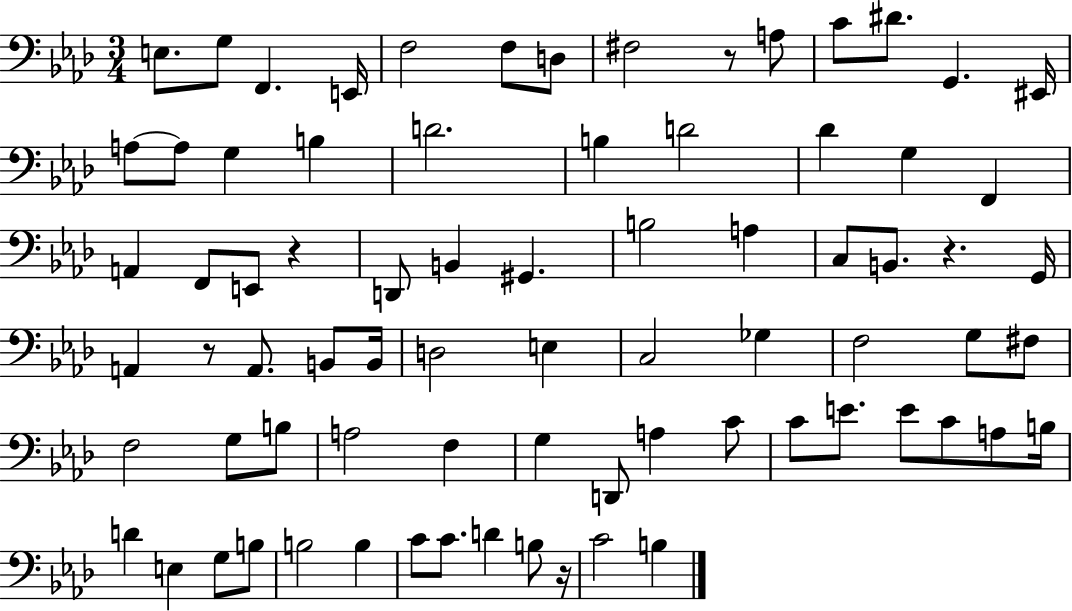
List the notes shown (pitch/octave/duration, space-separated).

E3/e. G3/e F2/q. E2/s F3/h F3/e D3/e F#3/h R/e A3/e C4/e D#4/e. G2/q. E#2/s A3/e A3/e G3/q B3/q D4/h. B3/q D4/h Db4/q G3/q F2/q A2/q F2/e E2/e R/q D2/e B2/q G#2/q. B3/h A3/q C3/e B2/e. R/q. G2/s A2/q R/e A2/e. B2/e B2/s D3/h E3/q C3/h Gb3/q F3/h G3/e F#3/e F3/h G3/e B3/e A3/h F3/q G3/q D2/e A3/q C4/e C4/e E4/e. E4/e C4/e A3/e B3/s D4/q E3/q G3/e B3/e B3/h B3/q C4/e C4/e. D4/q B3/e R/s C4/h B3/q